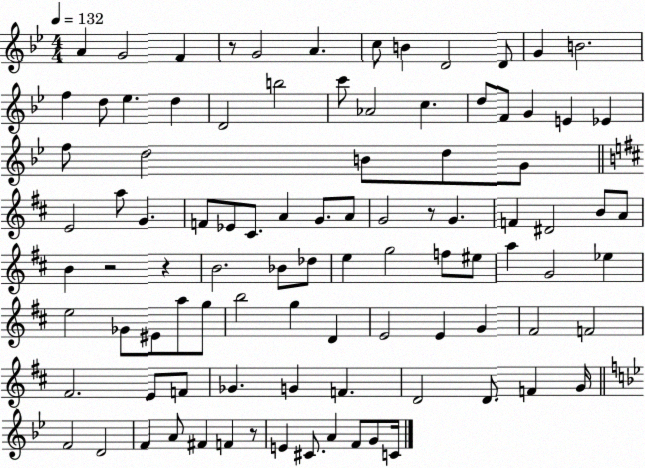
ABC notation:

X:1
T:
M:4/4
L:1/8
Q:1/4=132
K:Bb
A2 G4 F2 | z G4 A3 | c =B2 D4 D | G2 =B6 |
f2 d e3 d2 | D4 =b4 | c' _A4 c3 | d F G2 =E2 _E2 |
f d4 =B d G ||
K:D
E4 a G3 | =F _E C3/2 A2 G3/2 A | G4 z G3 | =F2 ^D4 B A |
B2 z4 z2 | B6 _B _d | e2 g4 =f ^e | a2 G4 _e2 |
e4 _G ^E a =g | b4 g2 D2 | E4 E2 G2 | F4 =F4 |
F6 E =F | _G3 =G2 =F3 | D4 D3/2 =F2 G/2 ||
K:Bb
F4 D4 | F2 A ^F2 =F2 z | =E2 ^C3/2 A2 F G =C/2 |]